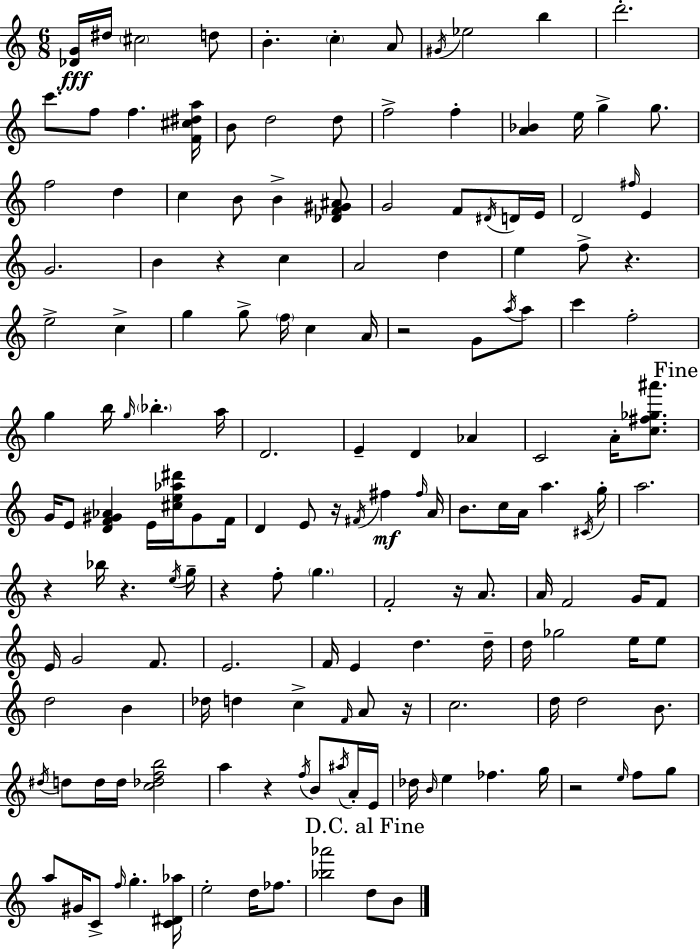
{
  \clef treble
  \numericTimeSignature
  \time 6/8
  \key c \major
  <des' g'>16\fff dis''16 \parenthesize cis''2 d''8 | b'4.-. \parenthesize c''4-. a'8 | \acciaccatura { gis'16 } ees''2 b''4 | d'''2.-. | \break c'''8. f''8 f''4. <f' cis'' dis'' a''>16 | b'8 d''2 d''8 | f''2-> f''4-. | <a' bes'>4 e''16 g''4-> g''8. | \break f''2 d''4 | c''4 b'8 b'4-> <des' f' gis' ais'>8 | g'2 f'8 \acciaccatura { dis'16 } d'16 e'16 | d'2 \grace { fis''16 } e'4 | \break g'2. | b'4 r4 c''4 | a'2 d''4 | e''4 f''8-> r4. | \break e''2-> c''4-> | g''4 g''8-> \parenthesize f''16 c''4 a'16 | r2 g'8 \acciaccatura { a''16 } a''8 | c'''4 f''2-. | \break g''4 b''16 \grace { g''16 } \parenthesize bes''4.-. a''16 | d'2. | e'4-- d'4 aes'4 | c'2 a'16-. <c'' fis'' ges'' ais'''>8. | \break \once \override Score.RehearsalMark.break-visibility = #begin-of-line-invisible \once \override Score.RehearsalMark.self-alignment-X = #RIGHT \mark "Fine" g'16 e'8 <d' f' gis' aes'>4 e'16 <cis'' e'' aes'' dis'''>16 gis'8 f'16 | d'4 e'8 r16 \acciaccatura { fis'16 }\mf fis''4 \grace { fis''16 } a'16 | b'8. c''16 a'16 a''4. \acciaccatura { cis'16 } g''16-. | a''2. | \break r4 bes''16 r4. \acciaccatura { e''16 } g''16-- | r4 f''8-. \parenthesize g''4. | f'2-. r16 a'8. | a'16 f'2 g'16 f'8 | \break e'16 g'2 f'8. | e'2. | f'16 e'4 d''4. d''16-- | d''16 ges''2 e''16 e''8 | \break d''2 b'4 | des''16 d''4 c''4-> \grace { f'16 } a'8 r16 | c''2. | d''16 d''2 b'8. | \break \acciaccatura { dis''16 } d''8 d''16 d''16 <c'' des'' f'' b''>2 | a''4 r4 \acciaccatura { f''16 } b'8 \acciaccatura { ais''16 } a'16-. e'16 | des''16 \grace { b'16 } e''4 fes''4. g''16 | r2 \grace { e''16 } f''8 g''8 | \break a''8 gis'16 c'8-> \grace { f''16 } g''4.-. <c' dis' aes''>16 | e''2-. d''16 fes''8. | <bes'' aes'''>2 d''8 b'8 | \once \override Score.RehearsalMark.break-visibility = #begin-of-line-invisible \once \override Score.RehearsalMark.self-alignment-X = #RIGHT \mark "D.C. al Fine" \bar "|."
}